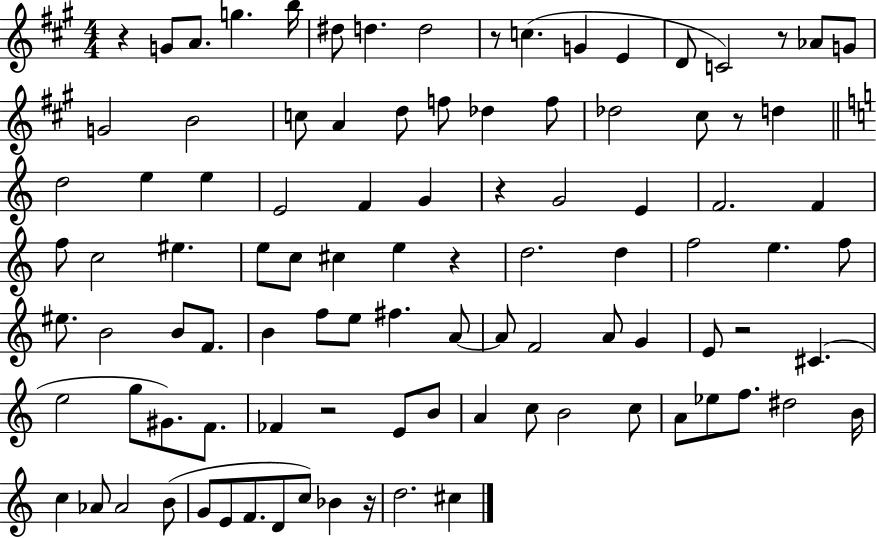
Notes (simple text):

R/q G4/e A4/e. G5/q. B5/s D#5/e D5/q. D5/h R/e C5/q. G4/q E4/q D4/e C4/h R/e Ab4/e G4/e G4/h B4/h C5/e A4/q D5/e F5/e Db5/q F5/e Db5/h C#5/e R/e D5/q D5/h E5/q E5/q E4/h F4/q G4/q R/q G4/h E4/q F4/h. F4/q F5/e C5/h E#5/q. E5/e C5/e C#5/q E5/q R/q D5/h. D5/q F5/h E5/q. F5/e E#5/e. B4/h B4/e F4/e. B4/q F5/e E5/e F#5/q. A4/e A4/e F4/h A4/e G4/q E4/e R/h C#4/q. E5/h G5/e G#4/e. F4/e. Fb4/q R/h E4/e B4/e A4/q C5/e B4/h C5/e A4/e Eb5/e F5/e. D#5/h B4/s C5/q Ab4/e Ab4/h B4/e G4/e E4/e F4/e. D4/e C5/e Bb4/q R/s D5/h. C#5/q